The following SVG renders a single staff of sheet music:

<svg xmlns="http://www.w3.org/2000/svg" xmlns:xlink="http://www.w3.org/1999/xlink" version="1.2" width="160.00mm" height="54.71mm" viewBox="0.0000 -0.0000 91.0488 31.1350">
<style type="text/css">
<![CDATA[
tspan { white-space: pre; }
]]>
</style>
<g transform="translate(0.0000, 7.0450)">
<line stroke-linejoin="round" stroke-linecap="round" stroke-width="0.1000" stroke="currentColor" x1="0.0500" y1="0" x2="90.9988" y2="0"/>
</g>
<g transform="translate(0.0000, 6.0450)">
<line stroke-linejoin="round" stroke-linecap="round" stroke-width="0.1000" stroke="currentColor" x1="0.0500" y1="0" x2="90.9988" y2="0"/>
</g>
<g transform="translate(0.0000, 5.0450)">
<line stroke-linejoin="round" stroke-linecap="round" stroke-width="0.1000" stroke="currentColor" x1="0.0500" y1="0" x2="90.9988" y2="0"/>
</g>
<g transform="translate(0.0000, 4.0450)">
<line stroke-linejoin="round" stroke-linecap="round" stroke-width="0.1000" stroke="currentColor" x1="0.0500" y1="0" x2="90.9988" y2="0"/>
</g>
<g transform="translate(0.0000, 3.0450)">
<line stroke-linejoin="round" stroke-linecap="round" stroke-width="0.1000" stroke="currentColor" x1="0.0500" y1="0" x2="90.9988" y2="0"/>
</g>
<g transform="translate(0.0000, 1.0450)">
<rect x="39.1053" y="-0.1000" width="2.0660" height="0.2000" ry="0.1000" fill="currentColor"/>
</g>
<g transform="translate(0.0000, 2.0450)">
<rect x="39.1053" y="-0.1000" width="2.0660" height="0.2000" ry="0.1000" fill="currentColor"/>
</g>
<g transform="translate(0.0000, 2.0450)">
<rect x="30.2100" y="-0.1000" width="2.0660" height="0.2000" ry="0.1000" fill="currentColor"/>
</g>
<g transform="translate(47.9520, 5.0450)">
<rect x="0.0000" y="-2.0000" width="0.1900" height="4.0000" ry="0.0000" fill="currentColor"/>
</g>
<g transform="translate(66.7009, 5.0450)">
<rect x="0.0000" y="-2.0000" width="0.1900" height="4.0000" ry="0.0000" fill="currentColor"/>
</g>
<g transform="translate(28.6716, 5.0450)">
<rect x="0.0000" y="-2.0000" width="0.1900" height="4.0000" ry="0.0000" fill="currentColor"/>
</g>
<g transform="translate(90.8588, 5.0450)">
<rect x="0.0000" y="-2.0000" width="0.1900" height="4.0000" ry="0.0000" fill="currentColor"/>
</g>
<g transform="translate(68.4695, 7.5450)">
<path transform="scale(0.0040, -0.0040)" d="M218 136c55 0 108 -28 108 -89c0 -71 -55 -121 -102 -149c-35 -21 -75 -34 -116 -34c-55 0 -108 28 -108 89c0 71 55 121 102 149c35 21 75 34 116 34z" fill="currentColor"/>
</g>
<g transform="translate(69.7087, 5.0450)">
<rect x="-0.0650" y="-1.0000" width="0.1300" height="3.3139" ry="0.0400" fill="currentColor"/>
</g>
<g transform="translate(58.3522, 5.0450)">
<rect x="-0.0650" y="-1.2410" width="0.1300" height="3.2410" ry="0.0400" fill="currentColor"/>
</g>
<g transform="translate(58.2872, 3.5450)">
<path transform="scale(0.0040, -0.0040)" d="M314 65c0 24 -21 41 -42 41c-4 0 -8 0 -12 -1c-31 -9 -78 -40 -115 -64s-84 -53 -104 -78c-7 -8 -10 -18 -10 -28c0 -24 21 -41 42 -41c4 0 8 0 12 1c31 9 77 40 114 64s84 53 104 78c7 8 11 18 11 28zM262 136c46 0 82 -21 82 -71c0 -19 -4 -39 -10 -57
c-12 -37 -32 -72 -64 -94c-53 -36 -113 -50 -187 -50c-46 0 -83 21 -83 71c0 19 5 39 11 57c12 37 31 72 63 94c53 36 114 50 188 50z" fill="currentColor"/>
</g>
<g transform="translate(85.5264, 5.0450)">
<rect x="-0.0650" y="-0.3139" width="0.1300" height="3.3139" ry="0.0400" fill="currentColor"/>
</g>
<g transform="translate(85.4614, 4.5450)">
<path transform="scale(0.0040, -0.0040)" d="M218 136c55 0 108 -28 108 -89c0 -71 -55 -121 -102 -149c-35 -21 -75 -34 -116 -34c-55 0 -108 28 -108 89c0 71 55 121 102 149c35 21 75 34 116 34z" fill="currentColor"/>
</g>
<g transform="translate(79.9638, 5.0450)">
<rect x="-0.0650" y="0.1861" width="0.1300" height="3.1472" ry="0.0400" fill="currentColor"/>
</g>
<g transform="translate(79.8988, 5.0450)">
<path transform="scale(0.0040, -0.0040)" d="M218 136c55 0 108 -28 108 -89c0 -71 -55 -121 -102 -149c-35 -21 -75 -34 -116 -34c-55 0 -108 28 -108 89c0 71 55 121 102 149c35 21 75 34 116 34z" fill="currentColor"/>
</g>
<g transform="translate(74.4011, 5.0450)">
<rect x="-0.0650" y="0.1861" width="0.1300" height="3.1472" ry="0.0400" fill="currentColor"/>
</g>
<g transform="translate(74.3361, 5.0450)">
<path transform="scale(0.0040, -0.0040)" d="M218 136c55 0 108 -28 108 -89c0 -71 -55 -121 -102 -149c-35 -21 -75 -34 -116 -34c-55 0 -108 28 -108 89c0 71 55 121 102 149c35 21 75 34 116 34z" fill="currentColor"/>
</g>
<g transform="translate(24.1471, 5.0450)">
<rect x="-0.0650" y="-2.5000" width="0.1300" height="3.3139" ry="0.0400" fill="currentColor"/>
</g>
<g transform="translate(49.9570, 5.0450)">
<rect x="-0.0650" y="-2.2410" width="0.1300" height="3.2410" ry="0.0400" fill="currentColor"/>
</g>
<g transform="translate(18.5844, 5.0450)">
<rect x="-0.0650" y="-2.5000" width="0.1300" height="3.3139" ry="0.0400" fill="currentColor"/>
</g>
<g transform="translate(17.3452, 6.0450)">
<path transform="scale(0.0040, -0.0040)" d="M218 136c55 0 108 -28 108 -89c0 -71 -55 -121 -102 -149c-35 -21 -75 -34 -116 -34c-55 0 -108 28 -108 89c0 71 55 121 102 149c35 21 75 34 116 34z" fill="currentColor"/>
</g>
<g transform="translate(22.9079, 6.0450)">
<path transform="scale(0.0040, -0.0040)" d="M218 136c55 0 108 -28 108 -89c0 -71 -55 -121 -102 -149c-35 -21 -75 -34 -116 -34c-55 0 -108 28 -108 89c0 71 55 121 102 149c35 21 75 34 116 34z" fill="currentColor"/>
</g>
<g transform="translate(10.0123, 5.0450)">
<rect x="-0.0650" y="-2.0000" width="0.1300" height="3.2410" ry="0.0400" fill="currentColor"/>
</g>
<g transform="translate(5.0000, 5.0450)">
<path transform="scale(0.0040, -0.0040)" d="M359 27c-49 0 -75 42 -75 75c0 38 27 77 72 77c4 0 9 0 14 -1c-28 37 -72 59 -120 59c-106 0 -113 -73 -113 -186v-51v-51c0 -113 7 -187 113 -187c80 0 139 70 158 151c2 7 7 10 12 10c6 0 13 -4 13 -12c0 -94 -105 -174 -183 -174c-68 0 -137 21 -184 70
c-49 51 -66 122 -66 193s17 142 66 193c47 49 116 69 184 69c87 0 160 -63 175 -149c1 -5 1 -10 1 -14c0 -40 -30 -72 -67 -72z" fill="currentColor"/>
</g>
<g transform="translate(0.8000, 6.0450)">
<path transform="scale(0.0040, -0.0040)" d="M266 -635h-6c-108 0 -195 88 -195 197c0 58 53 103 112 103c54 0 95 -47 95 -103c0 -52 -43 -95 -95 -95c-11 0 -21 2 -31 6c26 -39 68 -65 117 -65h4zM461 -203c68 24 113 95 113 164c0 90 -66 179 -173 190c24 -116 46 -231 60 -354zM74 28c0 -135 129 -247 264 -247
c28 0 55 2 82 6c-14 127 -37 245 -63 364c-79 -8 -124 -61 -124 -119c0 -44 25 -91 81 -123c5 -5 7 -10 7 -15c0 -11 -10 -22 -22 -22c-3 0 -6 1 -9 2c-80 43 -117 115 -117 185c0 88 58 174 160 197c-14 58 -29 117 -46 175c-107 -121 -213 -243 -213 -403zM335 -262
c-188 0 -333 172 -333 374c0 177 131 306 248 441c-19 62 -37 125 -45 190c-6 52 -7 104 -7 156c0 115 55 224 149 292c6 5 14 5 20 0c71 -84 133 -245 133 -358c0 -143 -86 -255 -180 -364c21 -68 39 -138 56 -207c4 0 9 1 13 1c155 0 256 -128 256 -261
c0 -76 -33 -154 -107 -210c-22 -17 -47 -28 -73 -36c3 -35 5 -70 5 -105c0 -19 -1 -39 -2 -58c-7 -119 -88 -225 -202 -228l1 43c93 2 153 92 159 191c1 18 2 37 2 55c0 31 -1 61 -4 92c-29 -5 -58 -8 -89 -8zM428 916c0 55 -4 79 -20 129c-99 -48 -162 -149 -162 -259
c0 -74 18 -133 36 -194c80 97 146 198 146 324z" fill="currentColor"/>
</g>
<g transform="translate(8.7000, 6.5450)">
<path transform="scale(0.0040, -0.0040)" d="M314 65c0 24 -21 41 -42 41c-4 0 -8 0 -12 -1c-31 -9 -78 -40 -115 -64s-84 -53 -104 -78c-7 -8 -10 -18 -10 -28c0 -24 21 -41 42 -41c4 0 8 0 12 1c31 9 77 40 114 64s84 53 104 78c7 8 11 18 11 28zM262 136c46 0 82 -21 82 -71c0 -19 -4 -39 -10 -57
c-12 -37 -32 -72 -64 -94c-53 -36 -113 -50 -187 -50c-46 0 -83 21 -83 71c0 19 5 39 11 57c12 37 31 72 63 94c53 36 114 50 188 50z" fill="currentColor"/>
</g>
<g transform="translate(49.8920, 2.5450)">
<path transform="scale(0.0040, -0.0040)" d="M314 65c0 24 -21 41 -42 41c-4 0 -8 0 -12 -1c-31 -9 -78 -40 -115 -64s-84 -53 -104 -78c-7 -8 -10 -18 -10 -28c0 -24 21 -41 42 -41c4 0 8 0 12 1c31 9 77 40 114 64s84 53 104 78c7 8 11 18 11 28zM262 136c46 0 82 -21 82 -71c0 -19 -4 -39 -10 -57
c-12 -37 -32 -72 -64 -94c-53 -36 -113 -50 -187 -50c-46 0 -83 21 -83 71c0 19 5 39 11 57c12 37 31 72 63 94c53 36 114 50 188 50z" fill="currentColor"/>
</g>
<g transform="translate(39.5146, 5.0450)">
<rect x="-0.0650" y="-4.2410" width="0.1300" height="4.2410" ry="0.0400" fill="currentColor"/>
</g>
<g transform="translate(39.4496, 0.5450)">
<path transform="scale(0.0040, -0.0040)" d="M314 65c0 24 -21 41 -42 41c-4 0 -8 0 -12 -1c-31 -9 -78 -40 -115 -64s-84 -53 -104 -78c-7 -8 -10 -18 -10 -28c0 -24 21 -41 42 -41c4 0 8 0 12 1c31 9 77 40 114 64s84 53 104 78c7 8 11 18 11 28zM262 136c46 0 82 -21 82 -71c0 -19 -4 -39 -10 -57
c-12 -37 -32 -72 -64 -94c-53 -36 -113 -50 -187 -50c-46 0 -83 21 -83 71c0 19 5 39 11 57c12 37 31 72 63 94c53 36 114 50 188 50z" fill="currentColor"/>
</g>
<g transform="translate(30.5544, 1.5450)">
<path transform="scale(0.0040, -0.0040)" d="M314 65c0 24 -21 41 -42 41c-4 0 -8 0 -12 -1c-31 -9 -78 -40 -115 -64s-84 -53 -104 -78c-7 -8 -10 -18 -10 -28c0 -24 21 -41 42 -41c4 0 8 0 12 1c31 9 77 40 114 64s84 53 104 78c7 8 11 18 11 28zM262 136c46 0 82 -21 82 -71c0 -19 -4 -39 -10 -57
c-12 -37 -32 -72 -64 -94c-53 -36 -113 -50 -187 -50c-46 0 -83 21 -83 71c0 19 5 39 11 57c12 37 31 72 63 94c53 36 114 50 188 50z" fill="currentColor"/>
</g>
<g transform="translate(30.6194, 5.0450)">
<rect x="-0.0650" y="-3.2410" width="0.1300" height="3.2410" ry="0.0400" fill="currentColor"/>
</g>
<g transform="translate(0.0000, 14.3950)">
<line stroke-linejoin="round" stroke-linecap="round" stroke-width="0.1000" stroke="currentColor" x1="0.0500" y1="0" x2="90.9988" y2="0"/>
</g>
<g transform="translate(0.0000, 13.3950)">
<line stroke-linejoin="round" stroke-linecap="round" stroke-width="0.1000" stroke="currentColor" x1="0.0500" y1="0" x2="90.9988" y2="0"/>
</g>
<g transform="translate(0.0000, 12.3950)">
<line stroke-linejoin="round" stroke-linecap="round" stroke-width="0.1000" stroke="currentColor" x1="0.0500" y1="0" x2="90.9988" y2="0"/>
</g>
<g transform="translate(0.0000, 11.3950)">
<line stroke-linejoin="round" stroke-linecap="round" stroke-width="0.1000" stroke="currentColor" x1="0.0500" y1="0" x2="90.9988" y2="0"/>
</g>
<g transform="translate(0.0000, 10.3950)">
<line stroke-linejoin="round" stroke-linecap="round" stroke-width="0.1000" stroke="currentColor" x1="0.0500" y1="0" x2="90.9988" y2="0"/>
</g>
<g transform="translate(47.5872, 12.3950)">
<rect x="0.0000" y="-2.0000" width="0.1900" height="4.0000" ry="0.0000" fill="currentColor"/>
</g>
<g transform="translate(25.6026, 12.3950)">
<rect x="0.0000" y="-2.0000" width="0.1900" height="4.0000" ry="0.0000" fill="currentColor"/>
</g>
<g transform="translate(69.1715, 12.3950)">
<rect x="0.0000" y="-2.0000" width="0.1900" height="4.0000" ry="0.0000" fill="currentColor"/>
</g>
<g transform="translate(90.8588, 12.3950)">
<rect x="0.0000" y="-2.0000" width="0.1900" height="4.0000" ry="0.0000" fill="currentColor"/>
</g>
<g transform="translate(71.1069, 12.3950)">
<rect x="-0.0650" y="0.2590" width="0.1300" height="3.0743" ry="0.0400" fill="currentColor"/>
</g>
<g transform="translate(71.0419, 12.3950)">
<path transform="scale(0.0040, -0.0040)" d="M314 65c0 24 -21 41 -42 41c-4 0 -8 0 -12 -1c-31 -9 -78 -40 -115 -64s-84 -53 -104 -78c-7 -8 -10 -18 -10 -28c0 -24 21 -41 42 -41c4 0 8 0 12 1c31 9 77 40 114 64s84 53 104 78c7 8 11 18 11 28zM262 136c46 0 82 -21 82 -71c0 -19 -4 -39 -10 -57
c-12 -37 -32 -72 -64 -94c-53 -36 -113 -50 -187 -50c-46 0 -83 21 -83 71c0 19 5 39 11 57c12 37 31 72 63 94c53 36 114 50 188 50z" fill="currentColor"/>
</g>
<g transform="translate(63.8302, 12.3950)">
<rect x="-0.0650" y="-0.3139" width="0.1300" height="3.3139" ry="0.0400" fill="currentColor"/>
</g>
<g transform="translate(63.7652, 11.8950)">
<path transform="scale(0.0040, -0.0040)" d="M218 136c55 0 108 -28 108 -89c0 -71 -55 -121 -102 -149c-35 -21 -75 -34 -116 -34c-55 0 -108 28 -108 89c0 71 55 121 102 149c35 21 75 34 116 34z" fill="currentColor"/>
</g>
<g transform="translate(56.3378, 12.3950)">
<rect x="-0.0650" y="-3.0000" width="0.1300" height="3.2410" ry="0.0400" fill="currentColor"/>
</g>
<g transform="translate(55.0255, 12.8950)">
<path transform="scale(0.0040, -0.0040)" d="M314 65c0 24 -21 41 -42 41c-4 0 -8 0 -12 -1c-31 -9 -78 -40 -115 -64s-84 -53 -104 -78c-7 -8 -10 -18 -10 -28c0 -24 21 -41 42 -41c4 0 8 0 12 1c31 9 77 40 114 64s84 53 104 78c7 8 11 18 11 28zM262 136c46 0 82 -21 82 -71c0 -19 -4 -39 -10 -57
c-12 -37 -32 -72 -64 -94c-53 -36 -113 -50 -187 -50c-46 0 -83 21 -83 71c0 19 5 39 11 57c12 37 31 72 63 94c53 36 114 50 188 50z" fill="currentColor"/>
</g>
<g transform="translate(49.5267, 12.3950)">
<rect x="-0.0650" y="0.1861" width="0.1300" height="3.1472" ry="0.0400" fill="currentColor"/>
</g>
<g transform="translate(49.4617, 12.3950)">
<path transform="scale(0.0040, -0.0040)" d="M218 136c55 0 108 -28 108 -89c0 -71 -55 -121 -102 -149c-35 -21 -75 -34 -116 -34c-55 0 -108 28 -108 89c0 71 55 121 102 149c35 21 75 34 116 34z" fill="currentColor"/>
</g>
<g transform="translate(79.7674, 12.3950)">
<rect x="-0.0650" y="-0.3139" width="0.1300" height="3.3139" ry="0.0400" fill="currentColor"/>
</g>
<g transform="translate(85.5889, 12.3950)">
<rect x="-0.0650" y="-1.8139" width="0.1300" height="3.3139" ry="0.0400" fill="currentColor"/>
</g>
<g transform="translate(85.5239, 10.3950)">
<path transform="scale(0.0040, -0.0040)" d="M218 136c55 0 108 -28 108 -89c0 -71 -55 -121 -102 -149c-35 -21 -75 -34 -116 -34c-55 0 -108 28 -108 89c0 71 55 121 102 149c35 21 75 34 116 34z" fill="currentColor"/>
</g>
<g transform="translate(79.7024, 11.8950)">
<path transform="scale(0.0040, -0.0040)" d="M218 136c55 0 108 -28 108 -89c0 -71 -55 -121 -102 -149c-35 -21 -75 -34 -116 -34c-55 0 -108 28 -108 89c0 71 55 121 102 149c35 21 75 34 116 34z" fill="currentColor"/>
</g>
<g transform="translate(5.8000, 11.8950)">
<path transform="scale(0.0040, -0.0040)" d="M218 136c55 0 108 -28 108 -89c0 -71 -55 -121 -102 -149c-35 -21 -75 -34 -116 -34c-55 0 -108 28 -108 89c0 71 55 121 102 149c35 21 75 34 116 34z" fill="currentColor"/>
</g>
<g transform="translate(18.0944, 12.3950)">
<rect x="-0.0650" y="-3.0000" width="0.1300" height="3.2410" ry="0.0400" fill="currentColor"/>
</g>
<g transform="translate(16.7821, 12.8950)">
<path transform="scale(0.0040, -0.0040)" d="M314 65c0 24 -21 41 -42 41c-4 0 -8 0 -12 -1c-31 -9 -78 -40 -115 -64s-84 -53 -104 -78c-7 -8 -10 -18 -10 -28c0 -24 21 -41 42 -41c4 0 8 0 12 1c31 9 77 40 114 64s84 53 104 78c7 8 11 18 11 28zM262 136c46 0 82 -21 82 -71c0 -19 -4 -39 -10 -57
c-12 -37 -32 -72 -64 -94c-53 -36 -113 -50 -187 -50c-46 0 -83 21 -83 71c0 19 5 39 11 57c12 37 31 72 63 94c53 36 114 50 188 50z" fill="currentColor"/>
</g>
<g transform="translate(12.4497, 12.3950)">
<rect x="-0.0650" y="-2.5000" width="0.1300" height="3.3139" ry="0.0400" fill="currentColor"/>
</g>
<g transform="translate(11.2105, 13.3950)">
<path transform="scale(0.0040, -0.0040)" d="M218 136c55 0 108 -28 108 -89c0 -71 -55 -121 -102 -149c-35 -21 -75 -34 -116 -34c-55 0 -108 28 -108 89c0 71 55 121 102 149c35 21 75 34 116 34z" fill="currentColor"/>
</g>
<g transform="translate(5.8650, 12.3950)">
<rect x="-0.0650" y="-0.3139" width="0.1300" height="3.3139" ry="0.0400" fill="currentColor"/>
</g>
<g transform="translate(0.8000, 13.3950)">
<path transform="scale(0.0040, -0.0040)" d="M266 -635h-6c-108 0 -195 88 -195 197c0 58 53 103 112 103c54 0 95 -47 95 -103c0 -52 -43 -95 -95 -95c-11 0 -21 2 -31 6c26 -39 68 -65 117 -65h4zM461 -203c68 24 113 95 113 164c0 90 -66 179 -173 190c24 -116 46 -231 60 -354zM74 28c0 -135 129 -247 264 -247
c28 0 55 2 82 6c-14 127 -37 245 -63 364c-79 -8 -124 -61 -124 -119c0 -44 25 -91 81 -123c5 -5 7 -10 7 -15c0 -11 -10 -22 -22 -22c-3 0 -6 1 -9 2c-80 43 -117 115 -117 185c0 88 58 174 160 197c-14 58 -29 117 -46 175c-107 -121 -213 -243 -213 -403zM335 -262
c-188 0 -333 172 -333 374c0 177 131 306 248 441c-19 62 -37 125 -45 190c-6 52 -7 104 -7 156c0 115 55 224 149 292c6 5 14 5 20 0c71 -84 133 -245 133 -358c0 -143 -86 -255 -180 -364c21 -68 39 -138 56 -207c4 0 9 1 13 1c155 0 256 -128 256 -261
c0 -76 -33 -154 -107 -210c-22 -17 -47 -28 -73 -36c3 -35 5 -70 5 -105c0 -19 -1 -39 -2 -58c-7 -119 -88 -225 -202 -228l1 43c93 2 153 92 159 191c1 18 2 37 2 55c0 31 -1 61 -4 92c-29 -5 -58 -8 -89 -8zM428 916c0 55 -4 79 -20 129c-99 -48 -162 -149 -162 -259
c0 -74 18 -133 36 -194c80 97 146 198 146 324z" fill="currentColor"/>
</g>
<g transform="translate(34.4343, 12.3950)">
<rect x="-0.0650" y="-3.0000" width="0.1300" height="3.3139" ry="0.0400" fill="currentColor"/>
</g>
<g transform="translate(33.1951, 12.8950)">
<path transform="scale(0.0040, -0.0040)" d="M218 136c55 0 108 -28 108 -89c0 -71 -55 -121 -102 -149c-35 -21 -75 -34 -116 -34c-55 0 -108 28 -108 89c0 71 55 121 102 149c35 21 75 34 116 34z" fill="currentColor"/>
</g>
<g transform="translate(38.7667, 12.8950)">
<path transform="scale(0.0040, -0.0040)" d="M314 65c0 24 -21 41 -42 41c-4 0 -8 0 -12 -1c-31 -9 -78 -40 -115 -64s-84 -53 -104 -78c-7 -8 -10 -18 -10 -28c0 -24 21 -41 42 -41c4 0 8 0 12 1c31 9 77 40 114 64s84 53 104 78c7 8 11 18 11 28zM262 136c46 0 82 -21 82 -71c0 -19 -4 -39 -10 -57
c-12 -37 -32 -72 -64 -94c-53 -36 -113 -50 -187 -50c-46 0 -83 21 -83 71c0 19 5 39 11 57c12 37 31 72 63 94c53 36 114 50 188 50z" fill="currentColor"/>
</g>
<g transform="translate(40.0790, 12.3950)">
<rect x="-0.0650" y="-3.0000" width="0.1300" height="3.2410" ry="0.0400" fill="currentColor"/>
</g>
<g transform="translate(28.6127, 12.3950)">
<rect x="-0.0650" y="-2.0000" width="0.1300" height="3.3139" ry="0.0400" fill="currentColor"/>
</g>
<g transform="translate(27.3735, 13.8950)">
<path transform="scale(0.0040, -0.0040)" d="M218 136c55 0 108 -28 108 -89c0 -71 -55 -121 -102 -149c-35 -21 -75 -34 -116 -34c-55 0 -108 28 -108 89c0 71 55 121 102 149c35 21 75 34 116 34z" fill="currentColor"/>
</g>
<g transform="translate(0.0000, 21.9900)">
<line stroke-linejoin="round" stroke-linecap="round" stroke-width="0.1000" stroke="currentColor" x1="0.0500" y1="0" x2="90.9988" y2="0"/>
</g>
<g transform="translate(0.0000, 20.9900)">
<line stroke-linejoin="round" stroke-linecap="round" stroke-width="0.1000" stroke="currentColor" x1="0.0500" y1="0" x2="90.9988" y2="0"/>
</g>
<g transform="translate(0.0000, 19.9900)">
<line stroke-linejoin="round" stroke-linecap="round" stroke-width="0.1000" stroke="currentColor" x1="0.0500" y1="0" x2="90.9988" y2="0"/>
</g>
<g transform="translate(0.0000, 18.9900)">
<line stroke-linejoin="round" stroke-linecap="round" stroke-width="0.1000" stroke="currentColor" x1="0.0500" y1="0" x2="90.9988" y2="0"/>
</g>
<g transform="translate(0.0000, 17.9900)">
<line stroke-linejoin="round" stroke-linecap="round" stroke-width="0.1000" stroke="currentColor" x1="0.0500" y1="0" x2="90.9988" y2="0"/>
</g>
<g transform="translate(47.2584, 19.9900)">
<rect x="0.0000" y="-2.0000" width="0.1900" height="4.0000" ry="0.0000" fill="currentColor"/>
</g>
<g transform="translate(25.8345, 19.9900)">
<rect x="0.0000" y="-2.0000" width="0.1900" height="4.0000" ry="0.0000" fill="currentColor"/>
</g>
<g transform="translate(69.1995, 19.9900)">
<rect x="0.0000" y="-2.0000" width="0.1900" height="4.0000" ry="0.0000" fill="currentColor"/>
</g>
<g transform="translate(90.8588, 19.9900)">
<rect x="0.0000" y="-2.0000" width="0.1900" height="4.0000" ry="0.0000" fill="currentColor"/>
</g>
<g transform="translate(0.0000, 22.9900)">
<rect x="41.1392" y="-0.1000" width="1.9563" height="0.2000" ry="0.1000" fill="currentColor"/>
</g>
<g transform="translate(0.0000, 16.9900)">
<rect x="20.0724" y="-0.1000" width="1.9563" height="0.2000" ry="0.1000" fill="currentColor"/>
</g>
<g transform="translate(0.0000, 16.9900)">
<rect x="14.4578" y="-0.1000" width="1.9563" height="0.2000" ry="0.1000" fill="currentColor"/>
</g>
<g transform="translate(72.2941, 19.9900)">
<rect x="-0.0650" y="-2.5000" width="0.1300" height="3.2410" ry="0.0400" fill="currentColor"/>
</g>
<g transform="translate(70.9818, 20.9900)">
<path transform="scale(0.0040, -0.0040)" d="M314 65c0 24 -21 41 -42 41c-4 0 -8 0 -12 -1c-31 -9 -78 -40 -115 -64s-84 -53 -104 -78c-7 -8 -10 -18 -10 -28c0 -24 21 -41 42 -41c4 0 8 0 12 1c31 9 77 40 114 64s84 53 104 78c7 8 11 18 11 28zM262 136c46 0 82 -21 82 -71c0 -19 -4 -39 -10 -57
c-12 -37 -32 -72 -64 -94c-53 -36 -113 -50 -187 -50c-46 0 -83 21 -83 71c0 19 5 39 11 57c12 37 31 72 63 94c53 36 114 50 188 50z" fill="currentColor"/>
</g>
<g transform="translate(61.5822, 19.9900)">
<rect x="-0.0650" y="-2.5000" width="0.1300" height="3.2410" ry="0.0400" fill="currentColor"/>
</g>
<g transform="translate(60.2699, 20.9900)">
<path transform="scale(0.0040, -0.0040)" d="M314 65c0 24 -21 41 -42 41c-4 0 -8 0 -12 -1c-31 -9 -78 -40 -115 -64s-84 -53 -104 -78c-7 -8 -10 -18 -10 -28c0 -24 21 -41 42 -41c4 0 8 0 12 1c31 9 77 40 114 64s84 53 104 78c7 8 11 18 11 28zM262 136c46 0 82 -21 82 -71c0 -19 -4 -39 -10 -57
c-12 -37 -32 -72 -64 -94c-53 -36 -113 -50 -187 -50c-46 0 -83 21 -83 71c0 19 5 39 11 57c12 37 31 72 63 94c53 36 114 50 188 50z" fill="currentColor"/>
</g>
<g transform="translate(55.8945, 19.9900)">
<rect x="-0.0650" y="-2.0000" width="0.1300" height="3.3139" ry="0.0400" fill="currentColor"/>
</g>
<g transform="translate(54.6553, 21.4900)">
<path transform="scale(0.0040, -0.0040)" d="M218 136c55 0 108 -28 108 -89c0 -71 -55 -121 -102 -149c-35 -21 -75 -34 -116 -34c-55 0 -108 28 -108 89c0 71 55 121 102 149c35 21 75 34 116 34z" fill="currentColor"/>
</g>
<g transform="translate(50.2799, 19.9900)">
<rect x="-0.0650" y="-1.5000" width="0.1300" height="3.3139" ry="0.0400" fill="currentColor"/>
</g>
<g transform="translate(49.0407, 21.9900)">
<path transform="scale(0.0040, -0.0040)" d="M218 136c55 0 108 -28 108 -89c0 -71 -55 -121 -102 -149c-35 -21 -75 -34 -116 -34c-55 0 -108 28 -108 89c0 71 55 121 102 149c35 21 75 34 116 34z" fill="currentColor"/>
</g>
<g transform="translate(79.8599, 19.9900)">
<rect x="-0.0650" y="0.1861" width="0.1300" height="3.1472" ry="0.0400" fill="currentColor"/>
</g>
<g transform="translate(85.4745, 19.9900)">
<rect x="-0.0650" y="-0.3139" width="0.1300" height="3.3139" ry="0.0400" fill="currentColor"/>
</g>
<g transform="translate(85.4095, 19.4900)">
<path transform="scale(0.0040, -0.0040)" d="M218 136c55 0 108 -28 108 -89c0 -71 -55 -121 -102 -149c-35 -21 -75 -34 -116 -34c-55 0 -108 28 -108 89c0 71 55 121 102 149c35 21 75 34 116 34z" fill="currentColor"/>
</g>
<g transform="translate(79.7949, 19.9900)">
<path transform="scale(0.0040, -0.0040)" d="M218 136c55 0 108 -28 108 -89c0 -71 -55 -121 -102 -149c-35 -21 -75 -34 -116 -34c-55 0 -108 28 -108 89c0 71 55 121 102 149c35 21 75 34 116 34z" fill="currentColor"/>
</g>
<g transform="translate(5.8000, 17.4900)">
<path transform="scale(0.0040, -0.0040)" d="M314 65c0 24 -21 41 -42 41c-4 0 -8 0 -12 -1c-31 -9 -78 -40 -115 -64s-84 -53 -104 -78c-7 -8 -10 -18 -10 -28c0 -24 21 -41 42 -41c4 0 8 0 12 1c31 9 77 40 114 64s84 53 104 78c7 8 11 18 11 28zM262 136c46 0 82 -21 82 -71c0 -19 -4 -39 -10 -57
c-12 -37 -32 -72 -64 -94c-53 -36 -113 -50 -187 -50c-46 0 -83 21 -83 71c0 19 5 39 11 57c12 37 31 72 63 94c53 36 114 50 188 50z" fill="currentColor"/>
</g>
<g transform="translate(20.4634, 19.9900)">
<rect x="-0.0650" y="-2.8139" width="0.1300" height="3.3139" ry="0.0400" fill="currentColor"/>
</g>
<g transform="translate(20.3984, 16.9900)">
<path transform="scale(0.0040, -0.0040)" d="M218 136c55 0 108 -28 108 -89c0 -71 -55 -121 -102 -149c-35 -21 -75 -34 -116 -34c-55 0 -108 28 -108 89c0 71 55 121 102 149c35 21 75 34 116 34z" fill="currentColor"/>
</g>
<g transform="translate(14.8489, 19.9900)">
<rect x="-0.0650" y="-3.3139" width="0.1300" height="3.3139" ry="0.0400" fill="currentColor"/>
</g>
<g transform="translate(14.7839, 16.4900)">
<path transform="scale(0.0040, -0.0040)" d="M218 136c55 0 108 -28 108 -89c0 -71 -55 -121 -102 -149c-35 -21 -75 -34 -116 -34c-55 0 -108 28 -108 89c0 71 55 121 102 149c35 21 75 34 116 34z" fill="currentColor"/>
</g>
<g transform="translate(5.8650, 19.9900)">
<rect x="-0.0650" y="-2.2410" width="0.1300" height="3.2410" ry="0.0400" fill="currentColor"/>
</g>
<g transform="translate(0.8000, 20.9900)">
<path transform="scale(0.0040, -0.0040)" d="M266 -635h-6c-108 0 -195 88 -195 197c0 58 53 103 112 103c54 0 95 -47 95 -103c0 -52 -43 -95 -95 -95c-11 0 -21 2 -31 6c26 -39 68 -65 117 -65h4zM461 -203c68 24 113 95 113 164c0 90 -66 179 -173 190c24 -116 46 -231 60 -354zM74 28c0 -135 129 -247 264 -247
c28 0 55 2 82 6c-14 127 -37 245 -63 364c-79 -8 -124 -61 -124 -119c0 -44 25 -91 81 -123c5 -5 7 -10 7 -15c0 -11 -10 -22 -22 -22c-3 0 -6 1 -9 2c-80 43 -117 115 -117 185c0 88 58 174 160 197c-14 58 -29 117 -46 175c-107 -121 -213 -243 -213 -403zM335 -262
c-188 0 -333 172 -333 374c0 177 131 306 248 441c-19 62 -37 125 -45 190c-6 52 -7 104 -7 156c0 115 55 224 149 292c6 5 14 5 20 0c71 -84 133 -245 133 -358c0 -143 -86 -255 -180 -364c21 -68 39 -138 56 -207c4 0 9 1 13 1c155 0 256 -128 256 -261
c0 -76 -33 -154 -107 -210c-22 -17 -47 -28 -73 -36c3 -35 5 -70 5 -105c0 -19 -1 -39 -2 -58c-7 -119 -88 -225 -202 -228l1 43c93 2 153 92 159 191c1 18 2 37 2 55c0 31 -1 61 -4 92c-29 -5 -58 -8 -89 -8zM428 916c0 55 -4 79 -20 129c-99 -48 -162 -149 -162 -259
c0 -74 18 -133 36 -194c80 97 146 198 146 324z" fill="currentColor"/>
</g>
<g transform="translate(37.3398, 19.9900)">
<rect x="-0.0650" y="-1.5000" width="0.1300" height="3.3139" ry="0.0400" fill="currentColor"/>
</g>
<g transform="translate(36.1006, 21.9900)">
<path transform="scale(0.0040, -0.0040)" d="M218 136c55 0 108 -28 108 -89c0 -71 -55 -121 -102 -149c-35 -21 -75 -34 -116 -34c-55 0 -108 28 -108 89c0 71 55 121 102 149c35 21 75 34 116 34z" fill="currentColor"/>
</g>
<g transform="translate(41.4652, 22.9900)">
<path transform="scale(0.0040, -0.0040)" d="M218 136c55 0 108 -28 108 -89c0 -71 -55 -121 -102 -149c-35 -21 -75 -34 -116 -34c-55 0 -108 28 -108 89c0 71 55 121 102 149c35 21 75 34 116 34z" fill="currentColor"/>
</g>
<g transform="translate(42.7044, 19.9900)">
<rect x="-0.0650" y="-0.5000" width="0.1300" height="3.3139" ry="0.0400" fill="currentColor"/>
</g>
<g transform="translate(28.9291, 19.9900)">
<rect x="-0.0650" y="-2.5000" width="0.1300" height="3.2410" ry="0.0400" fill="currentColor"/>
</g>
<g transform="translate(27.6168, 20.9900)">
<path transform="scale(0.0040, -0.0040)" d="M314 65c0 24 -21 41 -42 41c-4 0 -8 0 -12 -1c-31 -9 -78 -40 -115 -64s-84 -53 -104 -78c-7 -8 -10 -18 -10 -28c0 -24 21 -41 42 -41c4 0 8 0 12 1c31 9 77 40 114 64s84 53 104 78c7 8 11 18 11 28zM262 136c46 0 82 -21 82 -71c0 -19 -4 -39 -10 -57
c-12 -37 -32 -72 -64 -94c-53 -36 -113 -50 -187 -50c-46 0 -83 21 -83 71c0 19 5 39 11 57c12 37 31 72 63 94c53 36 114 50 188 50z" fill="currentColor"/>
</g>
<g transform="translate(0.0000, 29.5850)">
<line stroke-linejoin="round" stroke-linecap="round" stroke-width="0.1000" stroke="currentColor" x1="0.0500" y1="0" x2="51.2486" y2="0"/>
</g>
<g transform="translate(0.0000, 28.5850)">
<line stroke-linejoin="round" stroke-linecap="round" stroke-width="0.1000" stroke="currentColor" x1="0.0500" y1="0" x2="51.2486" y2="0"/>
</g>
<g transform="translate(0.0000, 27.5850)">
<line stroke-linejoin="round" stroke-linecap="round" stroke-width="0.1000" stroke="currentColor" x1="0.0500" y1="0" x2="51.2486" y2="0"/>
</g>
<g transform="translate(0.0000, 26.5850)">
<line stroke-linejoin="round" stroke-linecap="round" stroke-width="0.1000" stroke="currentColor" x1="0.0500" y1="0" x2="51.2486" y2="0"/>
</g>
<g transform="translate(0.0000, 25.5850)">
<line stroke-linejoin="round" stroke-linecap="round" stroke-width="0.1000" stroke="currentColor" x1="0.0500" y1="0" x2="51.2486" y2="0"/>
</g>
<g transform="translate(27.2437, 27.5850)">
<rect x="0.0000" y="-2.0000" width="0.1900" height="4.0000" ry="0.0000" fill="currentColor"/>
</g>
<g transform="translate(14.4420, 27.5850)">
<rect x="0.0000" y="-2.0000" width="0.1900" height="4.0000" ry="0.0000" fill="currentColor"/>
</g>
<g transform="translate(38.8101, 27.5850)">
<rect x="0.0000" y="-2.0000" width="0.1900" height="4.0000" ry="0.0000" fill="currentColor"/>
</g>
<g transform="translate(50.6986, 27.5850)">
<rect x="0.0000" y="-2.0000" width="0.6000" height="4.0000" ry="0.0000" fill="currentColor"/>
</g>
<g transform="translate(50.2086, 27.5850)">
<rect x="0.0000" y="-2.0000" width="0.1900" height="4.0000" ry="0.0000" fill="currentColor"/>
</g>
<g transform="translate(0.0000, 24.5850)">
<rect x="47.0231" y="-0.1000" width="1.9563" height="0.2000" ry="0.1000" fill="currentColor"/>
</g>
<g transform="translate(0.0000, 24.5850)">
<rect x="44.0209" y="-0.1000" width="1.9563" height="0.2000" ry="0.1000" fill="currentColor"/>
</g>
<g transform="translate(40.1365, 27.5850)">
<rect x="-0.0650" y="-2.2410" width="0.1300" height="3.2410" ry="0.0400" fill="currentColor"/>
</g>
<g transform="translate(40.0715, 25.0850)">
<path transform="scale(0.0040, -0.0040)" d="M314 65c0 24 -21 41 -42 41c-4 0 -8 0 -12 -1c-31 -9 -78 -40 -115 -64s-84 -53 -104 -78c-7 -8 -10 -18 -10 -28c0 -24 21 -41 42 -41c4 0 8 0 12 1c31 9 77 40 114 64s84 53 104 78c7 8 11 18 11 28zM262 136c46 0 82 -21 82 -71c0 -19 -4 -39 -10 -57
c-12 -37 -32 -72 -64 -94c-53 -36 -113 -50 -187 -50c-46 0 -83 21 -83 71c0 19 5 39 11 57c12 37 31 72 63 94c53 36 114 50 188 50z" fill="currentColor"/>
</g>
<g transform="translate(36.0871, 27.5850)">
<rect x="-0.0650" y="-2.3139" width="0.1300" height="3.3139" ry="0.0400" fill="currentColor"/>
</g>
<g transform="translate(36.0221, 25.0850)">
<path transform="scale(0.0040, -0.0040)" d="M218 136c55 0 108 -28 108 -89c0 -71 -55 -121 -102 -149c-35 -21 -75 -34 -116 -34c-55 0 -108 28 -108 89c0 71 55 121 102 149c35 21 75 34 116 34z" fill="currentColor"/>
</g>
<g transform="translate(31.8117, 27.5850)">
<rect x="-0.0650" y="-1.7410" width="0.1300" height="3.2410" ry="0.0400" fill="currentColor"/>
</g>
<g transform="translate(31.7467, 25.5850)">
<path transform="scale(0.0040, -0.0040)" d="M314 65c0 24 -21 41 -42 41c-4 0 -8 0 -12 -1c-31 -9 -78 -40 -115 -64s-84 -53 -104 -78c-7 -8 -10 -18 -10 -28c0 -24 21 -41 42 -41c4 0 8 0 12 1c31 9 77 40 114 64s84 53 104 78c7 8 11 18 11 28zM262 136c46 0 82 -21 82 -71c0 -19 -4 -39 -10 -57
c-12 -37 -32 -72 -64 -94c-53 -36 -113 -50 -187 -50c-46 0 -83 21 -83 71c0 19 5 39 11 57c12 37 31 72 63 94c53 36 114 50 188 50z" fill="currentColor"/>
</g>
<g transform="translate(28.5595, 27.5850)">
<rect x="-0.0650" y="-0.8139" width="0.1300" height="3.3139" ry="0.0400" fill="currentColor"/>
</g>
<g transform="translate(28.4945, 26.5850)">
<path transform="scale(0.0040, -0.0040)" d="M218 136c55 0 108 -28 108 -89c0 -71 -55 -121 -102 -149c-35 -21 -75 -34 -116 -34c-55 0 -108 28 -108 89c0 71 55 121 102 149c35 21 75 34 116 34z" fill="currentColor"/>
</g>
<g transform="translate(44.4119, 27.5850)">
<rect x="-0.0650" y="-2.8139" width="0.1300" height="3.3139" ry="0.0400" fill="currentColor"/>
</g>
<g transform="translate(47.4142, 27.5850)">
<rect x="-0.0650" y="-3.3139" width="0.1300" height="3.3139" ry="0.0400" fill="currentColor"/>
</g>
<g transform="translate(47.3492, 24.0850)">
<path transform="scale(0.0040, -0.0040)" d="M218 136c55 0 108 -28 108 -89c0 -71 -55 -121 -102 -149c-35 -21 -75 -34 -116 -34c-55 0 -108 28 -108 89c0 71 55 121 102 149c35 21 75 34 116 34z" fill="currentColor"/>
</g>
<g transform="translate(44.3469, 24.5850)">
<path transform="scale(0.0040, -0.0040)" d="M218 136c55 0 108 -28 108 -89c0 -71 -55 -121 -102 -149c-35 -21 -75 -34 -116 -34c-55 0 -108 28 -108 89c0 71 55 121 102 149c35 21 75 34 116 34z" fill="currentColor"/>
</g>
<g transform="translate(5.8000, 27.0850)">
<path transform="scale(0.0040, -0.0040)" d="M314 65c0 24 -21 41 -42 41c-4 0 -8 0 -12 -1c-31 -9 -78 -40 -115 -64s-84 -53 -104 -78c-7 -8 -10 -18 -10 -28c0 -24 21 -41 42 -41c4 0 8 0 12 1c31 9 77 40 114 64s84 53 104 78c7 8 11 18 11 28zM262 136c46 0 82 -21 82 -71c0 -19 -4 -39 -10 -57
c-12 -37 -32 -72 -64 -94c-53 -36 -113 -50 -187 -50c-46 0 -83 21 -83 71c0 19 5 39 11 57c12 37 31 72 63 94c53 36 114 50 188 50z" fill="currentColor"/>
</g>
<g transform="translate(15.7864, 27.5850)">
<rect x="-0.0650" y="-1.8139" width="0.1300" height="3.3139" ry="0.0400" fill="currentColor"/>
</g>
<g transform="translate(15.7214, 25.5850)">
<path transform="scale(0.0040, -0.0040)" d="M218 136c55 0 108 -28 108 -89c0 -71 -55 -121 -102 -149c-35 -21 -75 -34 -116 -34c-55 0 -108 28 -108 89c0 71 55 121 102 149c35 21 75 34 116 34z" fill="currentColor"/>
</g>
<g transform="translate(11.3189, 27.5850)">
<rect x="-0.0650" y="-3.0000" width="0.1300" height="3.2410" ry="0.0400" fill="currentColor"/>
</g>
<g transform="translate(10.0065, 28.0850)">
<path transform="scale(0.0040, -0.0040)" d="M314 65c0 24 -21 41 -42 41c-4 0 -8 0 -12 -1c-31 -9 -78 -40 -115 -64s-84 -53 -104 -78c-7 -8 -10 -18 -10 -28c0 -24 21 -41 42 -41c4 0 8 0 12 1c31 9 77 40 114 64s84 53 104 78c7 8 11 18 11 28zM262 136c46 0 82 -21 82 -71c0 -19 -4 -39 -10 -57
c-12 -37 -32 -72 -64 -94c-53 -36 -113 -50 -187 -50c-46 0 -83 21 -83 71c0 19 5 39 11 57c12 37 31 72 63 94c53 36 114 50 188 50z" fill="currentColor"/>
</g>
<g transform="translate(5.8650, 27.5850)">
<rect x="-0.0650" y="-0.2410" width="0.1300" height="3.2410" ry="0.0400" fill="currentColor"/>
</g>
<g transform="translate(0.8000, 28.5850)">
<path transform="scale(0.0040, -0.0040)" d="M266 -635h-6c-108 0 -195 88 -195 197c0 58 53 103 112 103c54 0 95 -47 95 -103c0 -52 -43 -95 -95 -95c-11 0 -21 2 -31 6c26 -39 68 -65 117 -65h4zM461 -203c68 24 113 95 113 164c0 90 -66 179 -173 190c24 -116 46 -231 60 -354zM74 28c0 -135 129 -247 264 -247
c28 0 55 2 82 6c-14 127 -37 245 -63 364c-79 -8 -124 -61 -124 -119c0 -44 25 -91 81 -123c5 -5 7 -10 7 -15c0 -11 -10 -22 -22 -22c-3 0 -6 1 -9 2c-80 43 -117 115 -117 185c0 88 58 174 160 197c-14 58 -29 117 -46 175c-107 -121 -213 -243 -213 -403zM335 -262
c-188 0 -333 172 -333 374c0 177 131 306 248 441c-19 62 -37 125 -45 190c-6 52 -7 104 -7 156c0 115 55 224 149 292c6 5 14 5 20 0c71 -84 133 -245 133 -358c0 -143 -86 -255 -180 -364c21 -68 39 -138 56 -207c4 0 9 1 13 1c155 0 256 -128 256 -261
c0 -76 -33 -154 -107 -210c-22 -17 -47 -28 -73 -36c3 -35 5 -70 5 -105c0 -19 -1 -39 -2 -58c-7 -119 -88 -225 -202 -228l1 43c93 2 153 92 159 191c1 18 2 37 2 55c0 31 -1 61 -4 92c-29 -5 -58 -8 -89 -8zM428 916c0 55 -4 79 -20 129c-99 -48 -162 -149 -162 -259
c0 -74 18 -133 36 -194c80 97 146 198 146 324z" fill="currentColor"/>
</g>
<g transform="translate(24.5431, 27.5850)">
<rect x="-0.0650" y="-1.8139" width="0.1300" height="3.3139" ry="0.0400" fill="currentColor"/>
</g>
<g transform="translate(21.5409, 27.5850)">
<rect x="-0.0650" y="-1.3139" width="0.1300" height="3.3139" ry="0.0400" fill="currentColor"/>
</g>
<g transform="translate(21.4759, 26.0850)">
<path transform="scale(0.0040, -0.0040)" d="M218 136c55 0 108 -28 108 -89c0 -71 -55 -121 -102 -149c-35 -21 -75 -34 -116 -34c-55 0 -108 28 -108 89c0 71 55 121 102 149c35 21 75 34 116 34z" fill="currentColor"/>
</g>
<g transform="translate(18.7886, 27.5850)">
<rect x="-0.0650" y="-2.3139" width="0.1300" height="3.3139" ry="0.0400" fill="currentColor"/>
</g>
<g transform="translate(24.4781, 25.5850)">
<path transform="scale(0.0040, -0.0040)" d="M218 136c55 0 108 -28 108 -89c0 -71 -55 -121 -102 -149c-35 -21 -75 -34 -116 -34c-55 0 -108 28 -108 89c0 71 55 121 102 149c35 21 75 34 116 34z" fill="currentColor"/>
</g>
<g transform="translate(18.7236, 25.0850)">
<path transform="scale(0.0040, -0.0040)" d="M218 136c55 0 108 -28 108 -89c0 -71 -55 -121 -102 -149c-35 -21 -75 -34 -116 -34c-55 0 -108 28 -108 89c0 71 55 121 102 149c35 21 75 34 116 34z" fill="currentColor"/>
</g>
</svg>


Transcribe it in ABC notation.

X:1
T:
M:C
L:1/8
K:C
F4 G2 G2 | b4 d'4 | g4 e4 | D2 B2 B2 c2 |
c2 G2 A4 | F2 A2 A4 | B2 A4 c2 | B4 c2 f2 |
g4 b2 a2 | G4 E2 C2 | E2 F2 G4 | G4 B2 c2 |
c4 A4 | f2 g2 e2 f2 | d2 f4 g2 | g4 a2 b2 |]